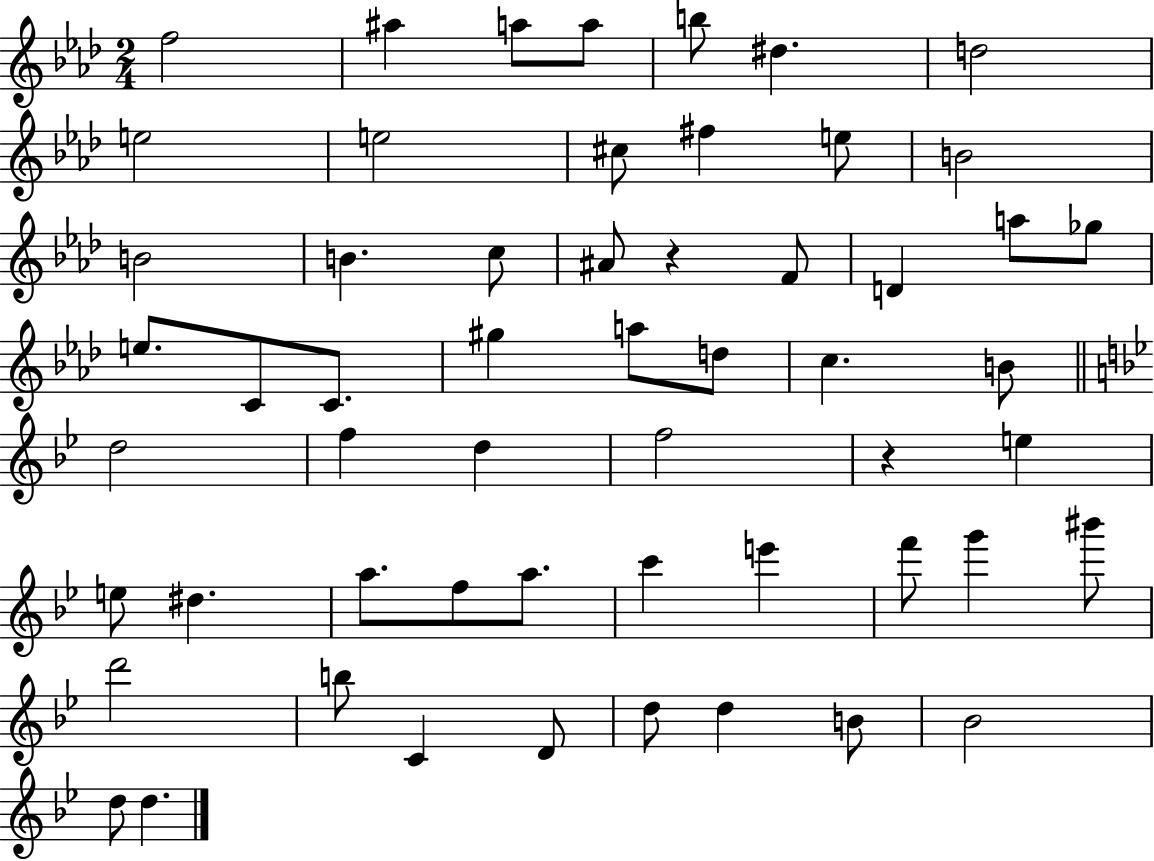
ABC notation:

X:1
T:
M:2/4
L:1/8
K:Ab
f4 | ^a2 =a =a | =b ^d3 | =d4 |
=e4 | =e4 | ^c ^f2 =e | =B4 |
=B4 | =B3 c | ^A z2 F | =D2 =a _g |
=e3/2 C C3/2 | ^g2 =a =d | c3 =B ||
K:Gm
d4 | f2 d2 | f4 | z2 =e2 |
=e ^d3 | a3/2 f a3/2 | c'2 =e'2 | f' g'2 ^b' |
d'4 | =b C2 D | d d2 =B | B4 |
d d3 |]